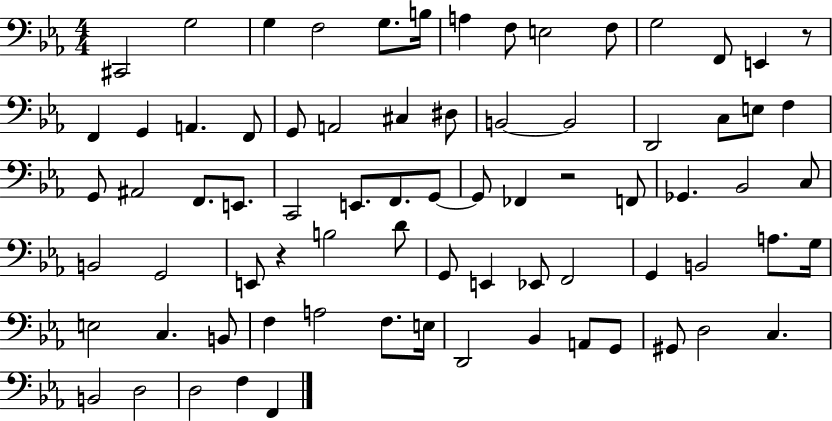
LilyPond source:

{
  \clef bass
  \numericTimeSignature
  \time 4/4
  \key ees \major
  cis,2 g2 | g4 f2 g8. b16 | a4 f8 e2 f8 | g2 f,8 e,4 r8 | \break f,4 g,4 a,4. f,8 | g,8 a,2 cis4 dis8 | b,2~ b,2 | d,2 c8 e8 f4 | \break g,8 ais,2 f,8. e,8. | c,2 e,8. f,8. g,8~ | g,8 fes,4 r2 f,8 | ges,4. bes,2 c8 | \break b,2 g,2 | e,8 r4 b2 d'8 | g,8 e,4 ees,8 f,2 | g,4 b,2 a8. g16 | \break e2 c4. b,8 | f4 a2 f8. e16 | d,2 bes,4 a,8 g,8 | gis,8 d2 c4. | \break b,2 d2 | d2 f4 f,4 | \bar "|."
}